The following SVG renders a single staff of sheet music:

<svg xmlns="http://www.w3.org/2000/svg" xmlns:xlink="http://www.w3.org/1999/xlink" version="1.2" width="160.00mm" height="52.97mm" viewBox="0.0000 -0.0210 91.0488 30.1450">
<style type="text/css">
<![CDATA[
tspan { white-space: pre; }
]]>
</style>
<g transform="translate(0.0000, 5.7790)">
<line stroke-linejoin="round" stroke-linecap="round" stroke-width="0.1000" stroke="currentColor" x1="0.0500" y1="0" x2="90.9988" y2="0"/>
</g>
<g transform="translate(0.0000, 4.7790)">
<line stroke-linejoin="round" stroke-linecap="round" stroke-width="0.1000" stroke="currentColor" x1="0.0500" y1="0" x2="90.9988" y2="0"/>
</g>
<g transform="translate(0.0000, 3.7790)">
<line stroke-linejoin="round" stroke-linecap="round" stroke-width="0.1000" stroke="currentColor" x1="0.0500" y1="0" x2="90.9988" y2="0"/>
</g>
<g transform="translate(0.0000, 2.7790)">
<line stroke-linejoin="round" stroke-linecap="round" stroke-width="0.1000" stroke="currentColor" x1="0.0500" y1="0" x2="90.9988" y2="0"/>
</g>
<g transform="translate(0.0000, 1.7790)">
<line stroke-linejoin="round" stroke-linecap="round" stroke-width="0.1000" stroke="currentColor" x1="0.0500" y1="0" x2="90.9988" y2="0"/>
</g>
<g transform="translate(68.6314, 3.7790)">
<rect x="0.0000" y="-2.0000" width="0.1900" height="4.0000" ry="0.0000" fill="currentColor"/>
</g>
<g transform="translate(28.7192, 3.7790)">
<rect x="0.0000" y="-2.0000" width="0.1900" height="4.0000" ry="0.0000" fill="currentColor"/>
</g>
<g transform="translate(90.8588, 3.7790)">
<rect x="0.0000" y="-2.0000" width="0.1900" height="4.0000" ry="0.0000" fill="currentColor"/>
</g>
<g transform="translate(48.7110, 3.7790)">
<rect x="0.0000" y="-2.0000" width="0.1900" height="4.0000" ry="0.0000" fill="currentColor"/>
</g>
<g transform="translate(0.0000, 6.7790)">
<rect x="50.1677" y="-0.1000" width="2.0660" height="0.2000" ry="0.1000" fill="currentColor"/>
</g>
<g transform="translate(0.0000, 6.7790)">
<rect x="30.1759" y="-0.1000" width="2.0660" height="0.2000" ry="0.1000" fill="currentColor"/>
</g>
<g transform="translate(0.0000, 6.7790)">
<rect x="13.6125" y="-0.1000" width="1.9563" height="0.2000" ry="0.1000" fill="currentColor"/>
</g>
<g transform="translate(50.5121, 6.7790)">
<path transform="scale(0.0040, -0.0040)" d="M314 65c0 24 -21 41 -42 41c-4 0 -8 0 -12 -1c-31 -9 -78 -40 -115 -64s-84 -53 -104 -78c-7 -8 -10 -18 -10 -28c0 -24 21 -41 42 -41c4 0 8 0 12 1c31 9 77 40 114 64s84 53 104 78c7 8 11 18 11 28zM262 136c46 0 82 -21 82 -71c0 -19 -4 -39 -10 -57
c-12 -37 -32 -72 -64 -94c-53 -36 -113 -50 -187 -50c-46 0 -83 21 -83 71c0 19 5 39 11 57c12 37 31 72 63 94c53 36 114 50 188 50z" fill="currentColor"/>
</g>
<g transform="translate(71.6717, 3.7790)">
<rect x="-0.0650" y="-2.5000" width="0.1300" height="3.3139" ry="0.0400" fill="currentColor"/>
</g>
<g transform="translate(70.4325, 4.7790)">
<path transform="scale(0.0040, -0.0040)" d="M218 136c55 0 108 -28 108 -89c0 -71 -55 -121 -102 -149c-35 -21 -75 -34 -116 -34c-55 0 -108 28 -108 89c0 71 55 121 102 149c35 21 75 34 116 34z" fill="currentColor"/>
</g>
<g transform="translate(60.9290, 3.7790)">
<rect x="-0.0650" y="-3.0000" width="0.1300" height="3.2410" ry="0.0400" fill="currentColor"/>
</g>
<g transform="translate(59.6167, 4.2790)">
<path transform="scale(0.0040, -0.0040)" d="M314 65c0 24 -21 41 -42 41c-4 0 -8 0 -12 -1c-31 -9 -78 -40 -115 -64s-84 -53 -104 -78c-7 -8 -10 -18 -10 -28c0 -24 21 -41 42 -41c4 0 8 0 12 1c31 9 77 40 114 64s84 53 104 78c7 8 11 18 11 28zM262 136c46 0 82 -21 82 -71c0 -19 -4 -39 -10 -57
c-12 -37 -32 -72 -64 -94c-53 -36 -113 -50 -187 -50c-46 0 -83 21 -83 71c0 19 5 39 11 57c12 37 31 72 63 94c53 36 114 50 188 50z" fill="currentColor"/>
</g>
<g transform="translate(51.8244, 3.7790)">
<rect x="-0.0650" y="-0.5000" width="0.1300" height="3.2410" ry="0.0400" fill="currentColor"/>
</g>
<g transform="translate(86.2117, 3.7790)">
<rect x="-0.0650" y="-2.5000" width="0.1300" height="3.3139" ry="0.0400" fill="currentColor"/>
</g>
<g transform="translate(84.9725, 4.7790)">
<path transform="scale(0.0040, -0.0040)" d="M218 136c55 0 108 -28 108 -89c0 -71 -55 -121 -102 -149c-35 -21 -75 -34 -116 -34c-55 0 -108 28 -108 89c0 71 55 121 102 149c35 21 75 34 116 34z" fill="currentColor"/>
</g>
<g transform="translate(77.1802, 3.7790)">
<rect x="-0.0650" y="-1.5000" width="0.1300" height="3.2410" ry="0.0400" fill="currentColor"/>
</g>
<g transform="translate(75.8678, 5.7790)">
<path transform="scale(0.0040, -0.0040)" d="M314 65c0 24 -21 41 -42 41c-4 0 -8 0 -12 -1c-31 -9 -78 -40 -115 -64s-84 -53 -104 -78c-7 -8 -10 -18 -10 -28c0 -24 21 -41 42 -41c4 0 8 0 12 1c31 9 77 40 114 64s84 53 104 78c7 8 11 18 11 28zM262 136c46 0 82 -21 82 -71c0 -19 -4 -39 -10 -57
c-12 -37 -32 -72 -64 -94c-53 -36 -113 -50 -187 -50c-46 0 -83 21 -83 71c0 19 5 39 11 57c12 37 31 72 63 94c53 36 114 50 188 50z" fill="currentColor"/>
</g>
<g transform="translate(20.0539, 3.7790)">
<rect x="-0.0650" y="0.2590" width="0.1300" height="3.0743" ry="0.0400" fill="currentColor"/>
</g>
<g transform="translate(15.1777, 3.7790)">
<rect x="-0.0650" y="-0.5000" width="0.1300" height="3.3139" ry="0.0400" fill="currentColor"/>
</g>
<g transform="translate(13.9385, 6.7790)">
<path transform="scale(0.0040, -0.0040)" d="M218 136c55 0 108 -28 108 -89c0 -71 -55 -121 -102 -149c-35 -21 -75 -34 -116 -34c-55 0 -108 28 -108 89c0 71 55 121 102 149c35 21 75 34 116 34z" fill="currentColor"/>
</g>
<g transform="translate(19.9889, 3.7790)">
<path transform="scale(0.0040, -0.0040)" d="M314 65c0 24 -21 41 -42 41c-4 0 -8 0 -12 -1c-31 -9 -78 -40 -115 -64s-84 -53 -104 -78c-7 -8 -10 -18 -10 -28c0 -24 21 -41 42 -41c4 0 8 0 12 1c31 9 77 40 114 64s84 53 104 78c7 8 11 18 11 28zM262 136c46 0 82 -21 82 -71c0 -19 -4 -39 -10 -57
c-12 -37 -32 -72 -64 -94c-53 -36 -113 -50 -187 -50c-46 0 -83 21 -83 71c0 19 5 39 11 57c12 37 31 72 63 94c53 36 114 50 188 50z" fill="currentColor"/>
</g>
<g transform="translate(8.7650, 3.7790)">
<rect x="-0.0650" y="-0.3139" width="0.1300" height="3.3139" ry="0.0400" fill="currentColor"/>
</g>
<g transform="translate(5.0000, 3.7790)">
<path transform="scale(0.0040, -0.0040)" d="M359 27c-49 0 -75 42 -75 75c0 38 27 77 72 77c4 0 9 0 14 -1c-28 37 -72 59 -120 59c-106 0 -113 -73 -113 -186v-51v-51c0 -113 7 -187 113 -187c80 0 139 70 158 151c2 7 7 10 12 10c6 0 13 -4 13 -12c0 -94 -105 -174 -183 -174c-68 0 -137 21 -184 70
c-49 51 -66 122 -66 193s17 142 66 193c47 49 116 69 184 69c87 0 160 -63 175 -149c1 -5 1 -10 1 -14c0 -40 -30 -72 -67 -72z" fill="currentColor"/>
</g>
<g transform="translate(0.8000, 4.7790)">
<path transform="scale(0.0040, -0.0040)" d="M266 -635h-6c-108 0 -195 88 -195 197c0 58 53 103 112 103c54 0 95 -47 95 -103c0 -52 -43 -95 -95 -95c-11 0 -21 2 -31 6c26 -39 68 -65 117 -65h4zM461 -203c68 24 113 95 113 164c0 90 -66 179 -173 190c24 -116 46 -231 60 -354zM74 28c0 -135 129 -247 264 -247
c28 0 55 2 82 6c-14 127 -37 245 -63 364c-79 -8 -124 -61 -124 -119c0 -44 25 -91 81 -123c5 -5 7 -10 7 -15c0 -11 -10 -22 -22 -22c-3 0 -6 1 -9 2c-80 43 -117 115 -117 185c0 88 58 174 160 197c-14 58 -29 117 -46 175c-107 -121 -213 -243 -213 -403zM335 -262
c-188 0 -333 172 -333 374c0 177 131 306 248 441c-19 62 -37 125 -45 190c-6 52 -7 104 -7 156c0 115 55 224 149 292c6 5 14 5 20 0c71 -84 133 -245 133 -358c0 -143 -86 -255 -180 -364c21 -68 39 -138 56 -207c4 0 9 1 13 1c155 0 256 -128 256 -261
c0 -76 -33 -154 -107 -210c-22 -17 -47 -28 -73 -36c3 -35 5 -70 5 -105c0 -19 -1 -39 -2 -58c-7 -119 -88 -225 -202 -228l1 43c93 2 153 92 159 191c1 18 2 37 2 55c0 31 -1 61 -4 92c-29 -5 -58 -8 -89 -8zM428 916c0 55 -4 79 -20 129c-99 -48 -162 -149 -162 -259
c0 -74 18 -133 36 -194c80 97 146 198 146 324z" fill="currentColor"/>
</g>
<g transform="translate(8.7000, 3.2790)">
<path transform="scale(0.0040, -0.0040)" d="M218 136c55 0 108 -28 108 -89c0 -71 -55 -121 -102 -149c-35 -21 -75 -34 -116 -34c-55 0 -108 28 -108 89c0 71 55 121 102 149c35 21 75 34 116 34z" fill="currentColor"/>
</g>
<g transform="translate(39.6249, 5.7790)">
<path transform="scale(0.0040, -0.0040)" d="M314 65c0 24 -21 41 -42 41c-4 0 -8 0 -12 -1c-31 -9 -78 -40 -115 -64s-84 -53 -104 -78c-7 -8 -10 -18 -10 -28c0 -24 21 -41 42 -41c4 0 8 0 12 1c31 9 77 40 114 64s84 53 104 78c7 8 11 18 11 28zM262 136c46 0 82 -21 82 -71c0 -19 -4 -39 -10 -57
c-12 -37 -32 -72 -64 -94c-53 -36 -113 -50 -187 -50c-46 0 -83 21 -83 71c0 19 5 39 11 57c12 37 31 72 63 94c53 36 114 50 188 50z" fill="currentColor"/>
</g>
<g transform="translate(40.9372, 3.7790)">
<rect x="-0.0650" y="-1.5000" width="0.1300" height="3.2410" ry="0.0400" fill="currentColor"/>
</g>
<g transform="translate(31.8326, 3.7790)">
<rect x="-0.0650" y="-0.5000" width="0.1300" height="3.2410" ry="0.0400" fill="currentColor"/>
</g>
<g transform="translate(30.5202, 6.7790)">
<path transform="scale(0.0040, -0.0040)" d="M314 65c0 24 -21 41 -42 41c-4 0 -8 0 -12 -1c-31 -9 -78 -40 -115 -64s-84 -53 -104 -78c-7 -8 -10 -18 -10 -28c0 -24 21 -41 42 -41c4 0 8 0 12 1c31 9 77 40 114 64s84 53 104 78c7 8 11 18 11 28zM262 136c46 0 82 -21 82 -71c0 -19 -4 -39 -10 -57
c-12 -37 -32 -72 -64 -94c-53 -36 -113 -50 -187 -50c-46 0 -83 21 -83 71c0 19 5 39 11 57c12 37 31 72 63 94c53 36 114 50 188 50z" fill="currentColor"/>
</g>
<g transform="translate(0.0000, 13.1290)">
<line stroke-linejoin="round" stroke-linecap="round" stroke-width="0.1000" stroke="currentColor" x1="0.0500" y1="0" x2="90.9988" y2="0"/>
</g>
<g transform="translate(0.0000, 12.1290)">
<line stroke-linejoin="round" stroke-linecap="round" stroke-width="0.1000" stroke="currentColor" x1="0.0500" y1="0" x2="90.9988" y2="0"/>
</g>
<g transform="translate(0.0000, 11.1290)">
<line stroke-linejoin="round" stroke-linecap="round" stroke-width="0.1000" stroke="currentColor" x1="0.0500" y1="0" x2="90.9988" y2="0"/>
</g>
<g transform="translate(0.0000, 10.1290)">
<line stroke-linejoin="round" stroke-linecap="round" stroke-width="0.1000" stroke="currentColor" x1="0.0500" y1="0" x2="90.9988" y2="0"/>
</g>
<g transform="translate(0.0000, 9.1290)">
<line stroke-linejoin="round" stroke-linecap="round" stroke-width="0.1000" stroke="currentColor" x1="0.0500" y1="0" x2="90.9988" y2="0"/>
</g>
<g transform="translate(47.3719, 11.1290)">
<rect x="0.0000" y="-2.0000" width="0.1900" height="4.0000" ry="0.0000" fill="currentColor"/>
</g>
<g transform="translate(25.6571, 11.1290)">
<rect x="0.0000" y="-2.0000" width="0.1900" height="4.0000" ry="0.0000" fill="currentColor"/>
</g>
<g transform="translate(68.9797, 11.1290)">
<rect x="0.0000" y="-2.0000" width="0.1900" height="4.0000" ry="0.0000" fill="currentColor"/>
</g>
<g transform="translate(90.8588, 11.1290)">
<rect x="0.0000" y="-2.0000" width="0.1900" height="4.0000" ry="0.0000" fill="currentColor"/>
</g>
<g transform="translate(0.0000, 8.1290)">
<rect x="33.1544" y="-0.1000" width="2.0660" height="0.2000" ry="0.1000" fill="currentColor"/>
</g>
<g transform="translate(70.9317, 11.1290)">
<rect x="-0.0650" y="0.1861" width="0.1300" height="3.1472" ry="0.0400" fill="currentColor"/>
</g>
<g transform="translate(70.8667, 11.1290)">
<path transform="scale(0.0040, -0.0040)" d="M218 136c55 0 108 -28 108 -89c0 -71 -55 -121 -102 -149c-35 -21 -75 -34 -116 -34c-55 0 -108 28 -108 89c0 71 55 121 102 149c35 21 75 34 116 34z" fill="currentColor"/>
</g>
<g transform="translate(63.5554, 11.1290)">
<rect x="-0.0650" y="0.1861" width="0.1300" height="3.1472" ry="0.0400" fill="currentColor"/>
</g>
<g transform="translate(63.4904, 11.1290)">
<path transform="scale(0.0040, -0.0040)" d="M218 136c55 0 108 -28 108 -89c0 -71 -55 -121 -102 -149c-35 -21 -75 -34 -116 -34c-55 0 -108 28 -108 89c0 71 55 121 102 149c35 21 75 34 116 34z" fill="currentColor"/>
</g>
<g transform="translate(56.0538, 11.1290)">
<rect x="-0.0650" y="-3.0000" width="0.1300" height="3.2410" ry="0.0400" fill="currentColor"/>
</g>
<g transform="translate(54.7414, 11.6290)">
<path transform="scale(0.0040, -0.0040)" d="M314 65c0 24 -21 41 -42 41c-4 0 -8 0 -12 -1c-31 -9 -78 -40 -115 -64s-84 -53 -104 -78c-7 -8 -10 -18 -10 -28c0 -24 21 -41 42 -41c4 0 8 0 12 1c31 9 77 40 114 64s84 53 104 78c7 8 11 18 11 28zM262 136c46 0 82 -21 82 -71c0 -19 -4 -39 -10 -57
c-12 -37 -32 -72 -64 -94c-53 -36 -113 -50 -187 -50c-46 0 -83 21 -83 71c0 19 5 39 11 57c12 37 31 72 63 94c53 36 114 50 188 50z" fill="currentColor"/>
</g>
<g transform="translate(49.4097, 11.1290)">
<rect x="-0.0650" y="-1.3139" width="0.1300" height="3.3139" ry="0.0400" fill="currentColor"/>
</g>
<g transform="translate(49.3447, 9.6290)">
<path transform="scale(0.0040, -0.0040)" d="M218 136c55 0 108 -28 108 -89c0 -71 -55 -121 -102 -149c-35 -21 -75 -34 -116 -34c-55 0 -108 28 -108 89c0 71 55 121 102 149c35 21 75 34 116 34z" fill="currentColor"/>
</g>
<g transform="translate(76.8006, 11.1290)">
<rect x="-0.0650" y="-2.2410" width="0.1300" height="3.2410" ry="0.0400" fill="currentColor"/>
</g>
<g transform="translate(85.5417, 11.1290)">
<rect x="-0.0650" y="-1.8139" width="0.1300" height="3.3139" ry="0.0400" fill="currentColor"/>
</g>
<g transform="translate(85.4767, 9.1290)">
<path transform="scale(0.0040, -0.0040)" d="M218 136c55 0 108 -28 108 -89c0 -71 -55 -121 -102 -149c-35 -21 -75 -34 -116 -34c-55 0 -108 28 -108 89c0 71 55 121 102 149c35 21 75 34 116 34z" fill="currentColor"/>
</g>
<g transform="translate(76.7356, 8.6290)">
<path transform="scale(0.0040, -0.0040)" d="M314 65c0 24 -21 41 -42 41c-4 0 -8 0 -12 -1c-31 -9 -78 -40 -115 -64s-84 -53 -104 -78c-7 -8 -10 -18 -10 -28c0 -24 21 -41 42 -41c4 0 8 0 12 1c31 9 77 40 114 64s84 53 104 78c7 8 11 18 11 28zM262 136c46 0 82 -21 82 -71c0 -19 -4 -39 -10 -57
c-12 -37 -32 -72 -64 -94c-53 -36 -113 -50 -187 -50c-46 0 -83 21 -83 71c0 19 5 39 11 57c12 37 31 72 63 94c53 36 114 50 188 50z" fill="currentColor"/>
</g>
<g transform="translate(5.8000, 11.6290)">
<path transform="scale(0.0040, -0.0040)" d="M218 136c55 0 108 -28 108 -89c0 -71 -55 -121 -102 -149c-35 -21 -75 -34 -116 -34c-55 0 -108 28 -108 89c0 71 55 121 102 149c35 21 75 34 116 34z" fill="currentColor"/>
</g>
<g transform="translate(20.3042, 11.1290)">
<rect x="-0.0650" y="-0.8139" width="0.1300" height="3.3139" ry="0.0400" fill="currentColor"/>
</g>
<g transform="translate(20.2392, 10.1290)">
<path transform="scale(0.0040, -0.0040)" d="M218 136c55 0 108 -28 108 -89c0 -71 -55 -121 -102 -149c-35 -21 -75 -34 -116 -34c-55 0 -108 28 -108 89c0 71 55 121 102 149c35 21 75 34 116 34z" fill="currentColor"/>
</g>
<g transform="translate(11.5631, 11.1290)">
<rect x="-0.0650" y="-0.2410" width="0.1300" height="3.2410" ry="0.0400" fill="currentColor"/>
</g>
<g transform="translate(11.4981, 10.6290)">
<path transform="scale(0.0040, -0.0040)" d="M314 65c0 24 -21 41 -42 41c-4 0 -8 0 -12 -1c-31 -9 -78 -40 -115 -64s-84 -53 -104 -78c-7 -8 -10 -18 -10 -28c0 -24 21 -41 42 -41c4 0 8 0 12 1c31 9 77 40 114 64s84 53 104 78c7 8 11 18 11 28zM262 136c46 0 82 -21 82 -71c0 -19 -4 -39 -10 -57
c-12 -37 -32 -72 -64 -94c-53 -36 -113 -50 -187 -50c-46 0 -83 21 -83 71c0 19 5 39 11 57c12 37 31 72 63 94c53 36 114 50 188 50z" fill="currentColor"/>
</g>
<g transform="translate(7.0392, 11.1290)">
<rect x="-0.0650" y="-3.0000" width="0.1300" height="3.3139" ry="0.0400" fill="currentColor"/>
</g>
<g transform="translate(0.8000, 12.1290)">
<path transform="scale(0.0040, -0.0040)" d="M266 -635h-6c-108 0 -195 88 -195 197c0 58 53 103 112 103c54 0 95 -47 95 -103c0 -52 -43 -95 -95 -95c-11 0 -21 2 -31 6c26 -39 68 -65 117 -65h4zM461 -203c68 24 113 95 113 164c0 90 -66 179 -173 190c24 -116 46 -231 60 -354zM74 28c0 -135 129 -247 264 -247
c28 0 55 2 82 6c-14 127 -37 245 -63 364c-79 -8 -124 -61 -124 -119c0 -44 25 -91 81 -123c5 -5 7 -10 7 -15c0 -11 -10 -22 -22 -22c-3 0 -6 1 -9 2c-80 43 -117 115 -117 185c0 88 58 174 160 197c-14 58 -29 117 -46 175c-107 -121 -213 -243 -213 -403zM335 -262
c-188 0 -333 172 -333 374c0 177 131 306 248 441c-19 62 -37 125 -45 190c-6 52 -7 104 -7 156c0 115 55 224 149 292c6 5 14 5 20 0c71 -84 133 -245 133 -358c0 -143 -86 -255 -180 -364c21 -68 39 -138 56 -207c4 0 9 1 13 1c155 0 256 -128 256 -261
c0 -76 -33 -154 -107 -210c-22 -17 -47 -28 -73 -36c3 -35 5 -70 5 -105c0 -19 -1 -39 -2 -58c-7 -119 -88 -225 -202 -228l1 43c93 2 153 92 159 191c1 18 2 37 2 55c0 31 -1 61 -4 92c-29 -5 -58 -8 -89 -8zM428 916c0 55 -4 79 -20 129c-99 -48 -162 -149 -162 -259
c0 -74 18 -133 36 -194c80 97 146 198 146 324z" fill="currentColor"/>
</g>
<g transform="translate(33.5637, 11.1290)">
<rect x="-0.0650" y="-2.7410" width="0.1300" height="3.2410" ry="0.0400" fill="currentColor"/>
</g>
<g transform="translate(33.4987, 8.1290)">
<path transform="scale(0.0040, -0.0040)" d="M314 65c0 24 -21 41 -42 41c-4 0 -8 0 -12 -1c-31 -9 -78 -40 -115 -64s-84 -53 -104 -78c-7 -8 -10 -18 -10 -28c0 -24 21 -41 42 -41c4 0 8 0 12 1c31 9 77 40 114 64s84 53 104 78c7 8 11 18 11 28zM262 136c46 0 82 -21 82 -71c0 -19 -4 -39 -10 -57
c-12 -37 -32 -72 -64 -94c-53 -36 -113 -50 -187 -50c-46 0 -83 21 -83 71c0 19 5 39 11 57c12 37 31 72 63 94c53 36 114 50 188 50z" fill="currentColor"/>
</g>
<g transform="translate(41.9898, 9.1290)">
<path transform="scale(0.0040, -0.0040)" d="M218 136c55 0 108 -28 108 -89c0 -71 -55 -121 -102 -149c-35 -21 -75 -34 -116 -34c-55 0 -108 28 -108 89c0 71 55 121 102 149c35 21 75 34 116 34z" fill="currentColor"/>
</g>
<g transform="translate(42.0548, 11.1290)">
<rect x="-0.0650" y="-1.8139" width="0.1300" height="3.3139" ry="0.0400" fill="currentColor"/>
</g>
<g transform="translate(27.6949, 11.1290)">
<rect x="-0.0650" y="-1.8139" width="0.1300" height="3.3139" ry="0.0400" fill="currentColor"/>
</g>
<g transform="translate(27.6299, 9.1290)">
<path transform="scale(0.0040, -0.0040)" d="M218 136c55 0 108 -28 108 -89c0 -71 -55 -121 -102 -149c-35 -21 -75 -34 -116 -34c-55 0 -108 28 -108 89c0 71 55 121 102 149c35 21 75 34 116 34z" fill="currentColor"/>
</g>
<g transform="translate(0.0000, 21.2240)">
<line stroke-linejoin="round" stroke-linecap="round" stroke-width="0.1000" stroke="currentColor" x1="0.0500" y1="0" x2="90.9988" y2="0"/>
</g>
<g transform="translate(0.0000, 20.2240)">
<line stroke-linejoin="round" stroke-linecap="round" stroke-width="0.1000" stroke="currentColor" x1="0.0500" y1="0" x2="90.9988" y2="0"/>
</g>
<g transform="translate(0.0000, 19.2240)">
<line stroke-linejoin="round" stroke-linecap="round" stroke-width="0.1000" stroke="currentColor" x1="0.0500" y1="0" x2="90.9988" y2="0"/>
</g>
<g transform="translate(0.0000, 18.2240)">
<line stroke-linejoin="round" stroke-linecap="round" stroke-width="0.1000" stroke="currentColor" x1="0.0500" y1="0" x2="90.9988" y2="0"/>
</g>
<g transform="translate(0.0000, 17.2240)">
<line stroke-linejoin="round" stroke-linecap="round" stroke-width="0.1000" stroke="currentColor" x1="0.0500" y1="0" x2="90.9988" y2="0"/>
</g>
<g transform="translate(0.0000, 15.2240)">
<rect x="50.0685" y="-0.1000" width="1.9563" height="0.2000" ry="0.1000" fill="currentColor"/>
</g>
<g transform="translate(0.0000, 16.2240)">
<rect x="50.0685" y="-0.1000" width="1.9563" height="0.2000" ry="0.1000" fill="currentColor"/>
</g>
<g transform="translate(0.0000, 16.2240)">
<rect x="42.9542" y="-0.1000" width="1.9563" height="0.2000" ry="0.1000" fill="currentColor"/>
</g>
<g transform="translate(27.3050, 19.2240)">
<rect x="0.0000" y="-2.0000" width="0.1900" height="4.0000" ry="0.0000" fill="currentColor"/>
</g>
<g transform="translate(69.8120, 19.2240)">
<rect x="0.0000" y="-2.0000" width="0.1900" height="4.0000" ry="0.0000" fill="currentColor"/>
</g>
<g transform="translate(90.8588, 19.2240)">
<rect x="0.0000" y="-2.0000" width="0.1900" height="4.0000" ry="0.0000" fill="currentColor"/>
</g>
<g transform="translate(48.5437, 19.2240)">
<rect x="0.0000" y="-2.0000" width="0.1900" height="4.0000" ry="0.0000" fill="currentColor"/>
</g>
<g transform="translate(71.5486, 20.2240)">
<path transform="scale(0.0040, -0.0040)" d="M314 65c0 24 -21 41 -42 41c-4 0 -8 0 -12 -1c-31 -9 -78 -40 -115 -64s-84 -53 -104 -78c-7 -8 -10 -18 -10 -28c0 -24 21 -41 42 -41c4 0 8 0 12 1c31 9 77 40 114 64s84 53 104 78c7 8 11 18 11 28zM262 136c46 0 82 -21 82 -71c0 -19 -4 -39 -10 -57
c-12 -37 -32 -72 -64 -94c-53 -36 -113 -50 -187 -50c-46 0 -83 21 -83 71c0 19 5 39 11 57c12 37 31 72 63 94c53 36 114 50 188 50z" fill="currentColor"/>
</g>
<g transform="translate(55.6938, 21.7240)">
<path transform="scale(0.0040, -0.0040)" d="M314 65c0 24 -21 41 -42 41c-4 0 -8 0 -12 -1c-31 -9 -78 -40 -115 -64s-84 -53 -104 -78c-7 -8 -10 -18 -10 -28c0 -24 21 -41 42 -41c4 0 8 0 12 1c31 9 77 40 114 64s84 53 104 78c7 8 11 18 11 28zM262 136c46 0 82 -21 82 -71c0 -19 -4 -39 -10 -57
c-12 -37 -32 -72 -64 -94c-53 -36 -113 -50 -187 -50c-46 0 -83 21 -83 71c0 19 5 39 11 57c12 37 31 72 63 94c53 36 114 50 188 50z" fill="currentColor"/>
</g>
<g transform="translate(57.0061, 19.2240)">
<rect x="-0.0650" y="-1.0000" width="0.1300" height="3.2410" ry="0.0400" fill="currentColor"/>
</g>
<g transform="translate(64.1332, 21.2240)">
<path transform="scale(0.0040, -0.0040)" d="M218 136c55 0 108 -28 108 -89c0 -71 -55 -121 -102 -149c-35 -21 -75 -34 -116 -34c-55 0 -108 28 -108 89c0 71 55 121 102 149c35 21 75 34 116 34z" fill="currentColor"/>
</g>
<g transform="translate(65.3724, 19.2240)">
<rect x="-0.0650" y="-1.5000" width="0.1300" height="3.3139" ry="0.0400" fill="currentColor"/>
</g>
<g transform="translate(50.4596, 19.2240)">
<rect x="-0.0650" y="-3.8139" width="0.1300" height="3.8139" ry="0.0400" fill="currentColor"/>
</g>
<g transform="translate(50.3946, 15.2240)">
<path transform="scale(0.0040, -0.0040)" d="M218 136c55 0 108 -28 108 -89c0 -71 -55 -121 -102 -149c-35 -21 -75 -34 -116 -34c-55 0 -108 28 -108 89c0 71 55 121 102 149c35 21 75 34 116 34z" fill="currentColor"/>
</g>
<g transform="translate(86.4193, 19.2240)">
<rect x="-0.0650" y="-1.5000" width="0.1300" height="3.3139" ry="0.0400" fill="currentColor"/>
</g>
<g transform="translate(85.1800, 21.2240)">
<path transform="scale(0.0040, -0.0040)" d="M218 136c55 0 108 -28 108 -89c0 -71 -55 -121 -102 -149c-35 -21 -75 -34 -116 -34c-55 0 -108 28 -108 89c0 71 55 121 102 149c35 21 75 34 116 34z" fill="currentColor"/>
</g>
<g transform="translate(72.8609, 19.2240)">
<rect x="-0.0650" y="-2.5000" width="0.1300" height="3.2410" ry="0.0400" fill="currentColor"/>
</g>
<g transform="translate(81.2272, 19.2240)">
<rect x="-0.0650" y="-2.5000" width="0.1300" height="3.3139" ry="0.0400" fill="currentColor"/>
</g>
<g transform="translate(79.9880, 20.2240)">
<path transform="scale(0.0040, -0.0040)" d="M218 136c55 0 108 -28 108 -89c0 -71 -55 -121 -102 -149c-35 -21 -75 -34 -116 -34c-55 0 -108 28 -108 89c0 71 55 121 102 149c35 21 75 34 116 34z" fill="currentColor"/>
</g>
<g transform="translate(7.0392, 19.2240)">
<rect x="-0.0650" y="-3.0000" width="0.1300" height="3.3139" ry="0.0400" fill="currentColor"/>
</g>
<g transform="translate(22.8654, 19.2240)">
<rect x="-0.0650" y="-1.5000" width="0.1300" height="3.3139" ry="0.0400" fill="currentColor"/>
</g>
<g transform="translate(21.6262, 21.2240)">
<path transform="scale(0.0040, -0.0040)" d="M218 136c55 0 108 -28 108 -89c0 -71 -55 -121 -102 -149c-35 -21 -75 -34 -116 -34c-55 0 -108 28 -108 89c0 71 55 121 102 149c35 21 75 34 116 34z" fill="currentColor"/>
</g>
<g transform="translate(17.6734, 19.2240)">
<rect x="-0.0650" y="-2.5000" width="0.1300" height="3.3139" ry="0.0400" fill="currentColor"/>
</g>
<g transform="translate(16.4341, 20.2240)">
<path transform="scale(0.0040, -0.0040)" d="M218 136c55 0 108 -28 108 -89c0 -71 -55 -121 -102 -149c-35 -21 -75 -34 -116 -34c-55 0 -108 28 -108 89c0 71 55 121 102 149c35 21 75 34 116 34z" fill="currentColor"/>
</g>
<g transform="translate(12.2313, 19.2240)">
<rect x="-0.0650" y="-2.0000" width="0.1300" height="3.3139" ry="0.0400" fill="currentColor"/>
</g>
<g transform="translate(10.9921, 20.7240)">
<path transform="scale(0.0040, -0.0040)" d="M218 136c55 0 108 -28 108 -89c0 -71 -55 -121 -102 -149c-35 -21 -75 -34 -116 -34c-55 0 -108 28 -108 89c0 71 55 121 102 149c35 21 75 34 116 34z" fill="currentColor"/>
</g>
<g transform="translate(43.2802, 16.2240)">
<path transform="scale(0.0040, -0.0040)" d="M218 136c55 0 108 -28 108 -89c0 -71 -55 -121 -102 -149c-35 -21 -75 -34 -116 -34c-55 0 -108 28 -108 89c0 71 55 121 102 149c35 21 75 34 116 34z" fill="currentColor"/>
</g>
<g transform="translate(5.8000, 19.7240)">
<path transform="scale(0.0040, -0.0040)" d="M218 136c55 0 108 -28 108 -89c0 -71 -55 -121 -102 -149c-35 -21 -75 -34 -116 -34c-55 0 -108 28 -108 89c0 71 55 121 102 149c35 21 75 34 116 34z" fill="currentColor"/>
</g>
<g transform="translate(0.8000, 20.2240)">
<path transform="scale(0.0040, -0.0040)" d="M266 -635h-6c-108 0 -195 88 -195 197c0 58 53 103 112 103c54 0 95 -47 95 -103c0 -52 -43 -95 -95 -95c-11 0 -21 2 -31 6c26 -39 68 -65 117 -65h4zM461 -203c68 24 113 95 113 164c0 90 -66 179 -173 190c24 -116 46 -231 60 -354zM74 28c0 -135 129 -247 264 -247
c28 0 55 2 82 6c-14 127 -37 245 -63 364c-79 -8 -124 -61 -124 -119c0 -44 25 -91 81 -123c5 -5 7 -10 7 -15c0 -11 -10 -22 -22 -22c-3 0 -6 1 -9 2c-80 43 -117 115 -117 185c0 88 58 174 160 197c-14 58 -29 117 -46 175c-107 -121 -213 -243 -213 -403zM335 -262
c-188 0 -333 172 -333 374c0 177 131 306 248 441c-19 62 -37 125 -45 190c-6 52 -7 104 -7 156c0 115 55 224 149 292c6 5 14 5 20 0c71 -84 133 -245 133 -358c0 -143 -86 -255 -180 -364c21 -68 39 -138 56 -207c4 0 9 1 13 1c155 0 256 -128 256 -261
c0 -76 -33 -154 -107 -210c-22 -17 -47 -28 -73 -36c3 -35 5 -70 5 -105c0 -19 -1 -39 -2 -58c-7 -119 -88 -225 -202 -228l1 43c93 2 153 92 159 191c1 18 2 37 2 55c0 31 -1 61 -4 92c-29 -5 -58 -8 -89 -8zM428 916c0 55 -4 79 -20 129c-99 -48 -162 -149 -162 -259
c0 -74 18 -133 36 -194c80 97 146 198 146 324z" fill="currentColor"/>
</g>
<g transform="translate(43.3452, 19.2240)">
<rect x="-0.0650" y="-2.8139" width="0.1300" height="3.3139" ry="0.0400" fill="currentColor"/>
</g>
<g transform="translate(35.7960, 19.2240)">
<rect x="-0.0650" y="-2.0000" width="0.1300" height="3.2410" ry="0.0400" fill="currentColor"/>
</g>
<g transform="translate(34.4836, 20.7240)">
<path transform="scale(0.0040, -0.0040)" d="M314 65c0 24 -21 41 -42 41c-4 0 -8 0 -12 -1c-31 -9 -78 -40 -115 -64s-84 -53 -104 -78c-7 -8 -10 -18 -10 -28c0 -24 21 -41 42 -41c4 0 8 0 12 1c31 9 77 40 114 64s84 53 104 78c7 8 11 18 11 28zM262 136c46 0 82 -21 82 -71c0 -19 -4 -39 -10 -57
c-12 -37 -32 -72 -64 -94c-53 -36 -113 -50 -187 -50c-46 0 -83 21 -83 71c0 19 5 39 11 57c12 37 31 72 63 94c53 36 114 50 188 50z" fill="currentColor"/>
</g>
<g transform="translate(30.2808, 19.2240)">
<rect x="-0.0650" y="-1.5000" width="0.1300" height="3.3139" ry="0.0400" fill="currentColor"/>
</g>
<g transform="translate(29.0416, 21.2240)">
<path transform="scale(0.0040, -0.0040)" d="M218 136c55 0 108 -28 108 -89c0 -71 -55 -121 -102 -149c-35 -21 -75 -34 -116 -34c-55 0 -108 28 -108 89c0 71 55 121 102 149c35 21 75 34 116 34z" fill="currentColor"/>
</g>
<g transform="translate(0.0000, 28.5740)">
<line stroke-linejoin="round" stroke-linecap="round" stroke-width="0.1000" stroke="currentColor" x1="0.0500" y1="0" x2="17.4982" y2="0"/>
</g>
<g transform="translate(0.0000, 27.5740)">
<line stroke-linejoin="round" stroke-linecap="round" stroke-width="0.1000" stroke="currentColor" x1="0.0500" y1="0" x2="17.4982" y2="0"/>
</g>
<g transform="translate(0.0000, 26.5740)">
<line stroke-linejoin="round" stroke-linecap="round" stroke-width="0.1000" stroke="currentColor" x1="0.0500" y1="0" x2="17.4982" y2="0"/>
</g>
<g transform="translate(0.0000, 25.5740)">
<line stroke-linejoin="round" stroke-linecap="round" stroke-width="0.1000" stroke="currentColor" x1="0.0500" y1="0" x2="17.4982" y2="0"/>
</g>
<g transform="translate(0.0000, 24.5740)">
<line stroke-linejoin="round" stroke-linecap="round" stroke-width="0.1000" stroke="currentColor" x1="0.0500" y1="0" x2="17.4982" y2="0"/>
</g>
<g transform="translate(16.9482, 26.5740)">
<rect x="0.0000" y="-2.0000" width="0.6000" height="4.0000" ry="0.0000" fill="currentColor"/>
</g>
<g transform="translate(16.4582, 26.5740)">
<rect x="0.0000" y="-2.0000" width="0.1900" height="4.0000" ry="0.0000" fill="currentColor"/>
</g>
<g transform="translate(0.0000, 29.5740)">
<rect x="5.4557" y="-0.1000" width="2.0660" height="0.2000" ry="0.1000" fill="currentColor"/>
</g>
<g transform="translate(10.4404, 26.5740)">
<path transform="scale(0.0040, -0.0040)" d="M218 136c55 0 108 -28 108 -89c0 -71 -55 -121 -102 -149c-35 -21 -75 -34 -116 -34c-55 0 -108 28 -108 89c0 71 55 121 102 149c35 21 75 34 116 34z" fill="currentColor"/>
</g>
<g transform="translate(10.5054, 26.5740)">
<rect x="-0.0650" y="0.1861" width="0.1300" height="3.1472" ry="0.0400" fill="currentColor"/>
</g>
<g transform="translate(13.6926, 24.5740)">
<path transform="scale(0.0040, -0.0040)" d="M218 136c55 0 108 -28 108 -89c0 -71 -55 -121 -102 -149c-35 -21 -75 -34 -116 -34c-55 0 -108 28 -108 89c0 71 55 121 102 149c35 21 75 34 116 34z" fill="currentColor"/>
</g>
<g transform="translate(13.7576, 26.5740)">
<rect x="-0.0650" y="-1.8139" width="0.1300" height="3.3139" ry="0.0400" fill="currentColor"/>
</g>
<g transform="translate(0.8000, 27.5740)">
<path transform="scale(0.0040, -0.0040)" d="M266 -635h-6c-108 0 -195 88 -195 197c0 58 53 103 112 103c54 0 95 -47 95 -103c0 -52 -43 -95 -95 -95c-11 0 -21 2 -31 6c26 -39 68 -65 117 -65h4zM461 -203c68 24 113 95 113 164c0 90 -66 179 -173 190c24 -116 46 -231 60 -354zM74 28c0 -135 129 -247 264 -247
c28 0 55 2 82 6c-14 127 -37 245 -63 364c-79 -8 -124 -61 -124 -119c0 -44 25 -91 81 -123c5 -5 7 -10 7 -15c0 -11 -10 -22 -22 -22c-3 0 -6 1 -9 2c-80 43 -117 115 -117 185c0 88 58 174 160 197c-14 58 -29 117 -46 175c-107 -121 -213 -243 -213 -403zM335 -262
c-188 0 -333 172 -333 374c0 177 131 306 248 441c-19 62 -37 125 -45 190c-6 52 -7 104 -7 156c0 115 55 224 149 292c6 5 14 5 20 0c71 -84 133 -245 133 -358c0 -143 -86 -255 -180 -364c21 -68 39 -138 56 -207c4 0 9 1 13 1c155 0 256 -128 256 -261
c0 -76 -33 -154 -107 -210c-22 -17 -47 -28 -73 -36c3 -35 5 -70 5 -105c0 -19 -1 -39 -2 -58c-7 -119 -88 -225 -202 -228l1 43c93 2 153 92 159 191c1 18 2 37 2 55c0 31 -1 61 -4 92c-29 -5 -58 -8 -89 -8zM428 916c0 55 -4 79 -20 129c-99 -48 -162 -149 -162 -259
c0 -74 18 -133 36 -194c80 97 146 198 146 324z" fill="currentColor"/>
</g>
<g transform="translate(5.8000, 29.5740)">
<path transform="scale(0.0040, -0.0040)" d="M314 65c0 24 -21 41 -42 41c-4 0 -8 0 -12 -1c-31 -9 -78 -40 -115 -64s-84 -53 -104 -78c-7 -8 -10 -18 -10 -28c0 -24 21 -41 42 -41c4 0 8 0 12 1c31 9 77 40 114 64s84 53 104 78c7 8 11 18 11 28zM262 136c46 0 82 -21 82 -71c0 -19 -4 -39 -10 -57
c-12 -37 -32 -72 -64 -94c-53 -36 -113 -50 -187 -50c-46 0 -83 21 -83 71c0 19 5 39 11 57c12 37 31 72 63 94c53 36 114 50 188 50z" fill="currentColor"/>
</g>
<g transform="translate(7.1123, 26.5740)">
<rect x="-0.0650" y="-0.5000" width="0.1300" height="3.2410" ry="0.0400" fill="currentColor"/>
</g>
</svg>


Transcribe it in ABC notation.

X:1
T:
M:C
L:1/8
K:C
c2 C2 B4 | C4 E4 | C4 A4 | G2 E4 G2 |
A2 c4 d2 | f2 a4 f2 | e2 A4 B2 | B2 g4 f2 |
A2 F2 G2 E2 | E2 F4 a2 | c'2 D4 E2 | G4 G2 E2 |
C4 B2 f2 |]